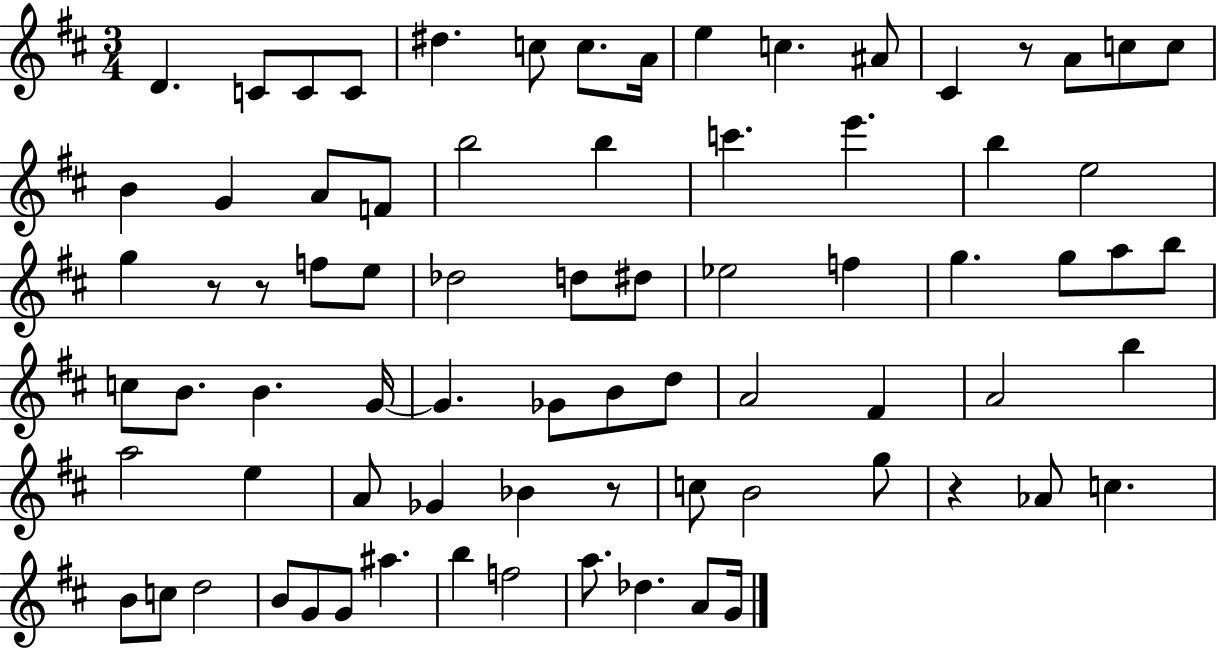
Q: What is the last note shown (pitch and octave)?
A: G4